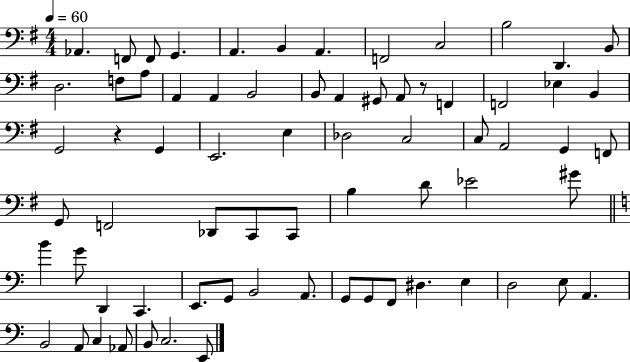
{
  \clef bass
  \numericTimeSignature
  \time 4/4
  \key g \major
  \tempo 4 = 60
  aes,4. f,8 f,8 g,4. | a,4. b,4 a,4. | f,2 c2 | b2 d,4. b,8 | \break d2. f8 a8 | a,4 a,4 b,2 | b,8 a,4 gis,8 a,8 r8 f,4 | f,2 ees4 b,4 | \break g,2 r4 g,4 | e,2. e4 | des2 c2 | c8 a,2 g,4 f,8 | \break g,8 f,2 des,8 c,8 c,8 | b4 d'8 ees'2 gis'8 | \bar "||" \break \key c \major b'4 g'8 d,4 c,4. | e,8. g,8 b,2 a,8. | g,8 g,8 f,8 dis4. e4 | d2 e8 a,4. | \break b,2 a,8 c4 aes,8 | b,8 c2. e,8 | \bar "|."
}